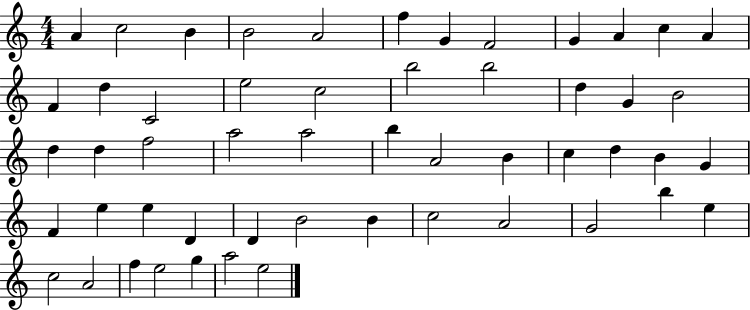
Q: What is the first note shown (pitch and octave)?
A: A4